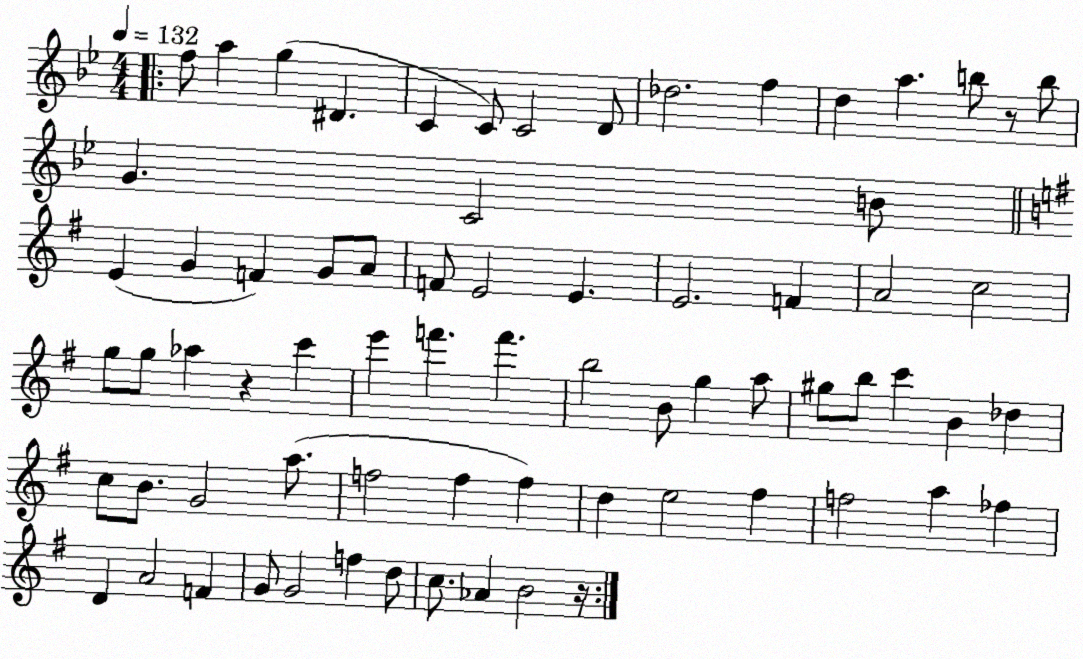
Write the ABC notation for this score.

X:1
T:
M:4/4
L:1/8
Q:1/4=132
K:Bb
|: f a2 (g2 ^D3 | C2 C) C4 D | _d6 f2 | d2 a3 =b z =b |
G3 C4 =B ||
K:G
(E2 G2 =F2) G A | =F E4 E3 | E6 =F2 | A4 c4 |
g g _a2 z2 c'2 | e'2 =f'3 =f'3 | b4 B g2 a | ^g b c'2 B2 _d2 |
c B3/2 G4 (a3/2 | =f4 =f2 =f2) | d2 e4 f2 | =f4 a2 _f2 |
D2 A4 =F2 | G G4 =f2 d | c3/2 _A2 B4 z/2 :|